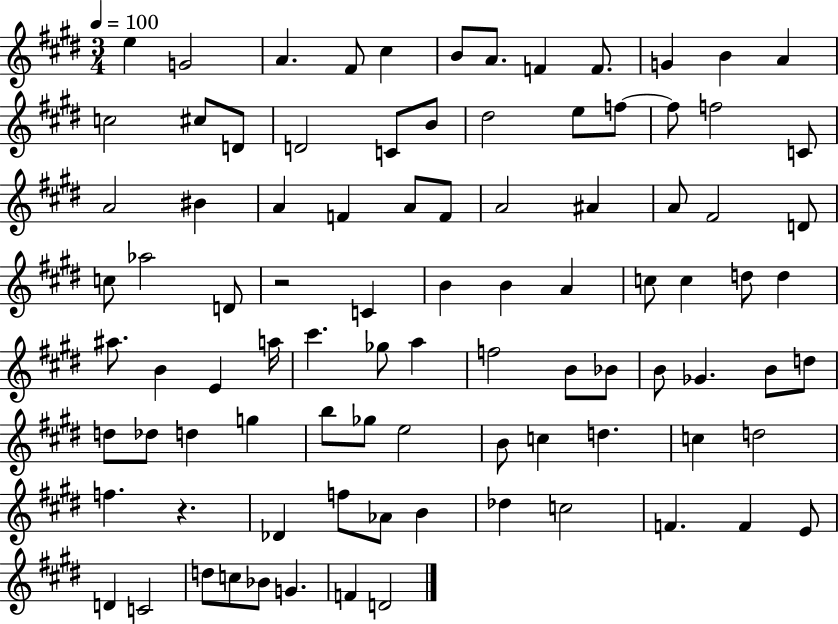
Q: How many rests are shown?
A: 2